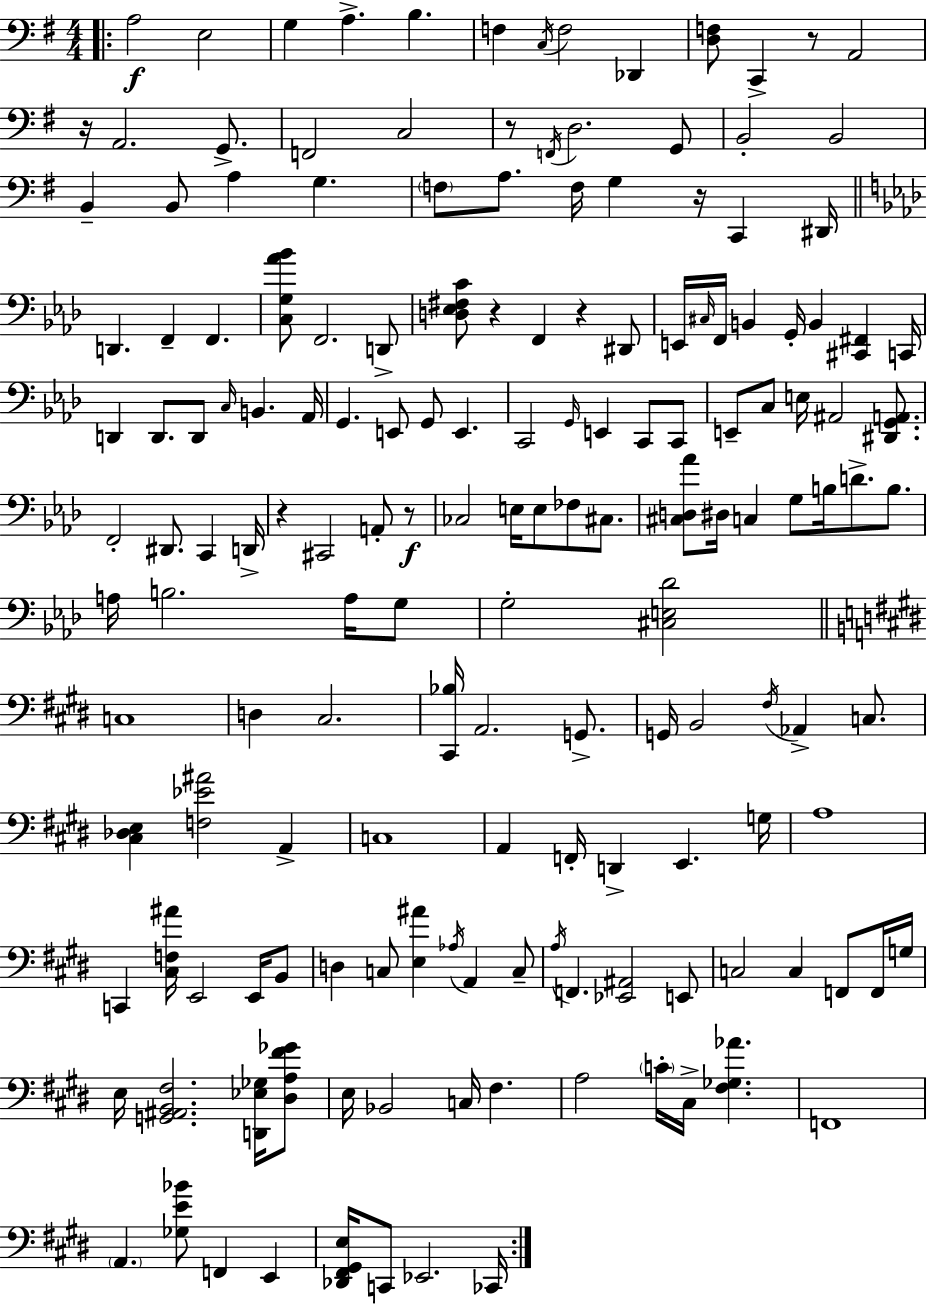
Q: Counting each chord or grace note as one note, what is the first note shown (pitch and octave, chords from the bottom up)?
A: A3